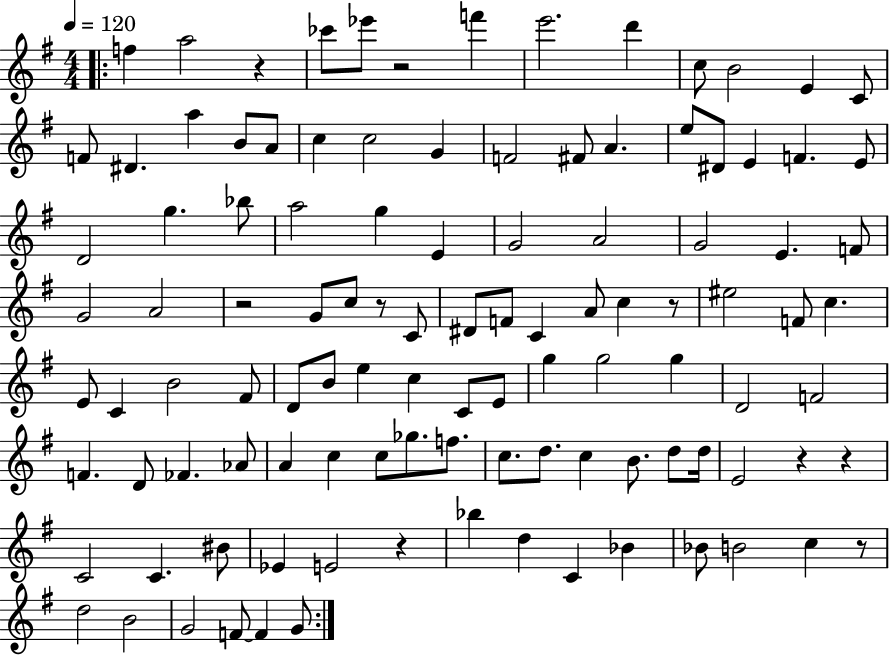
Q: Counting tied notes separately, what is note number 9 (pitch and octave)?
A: B4